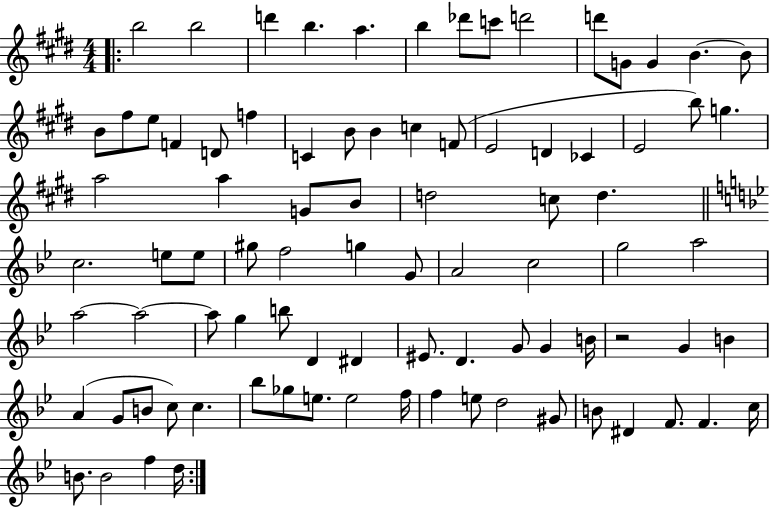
X:1
T:
M:4/4
L:1/8
K:E
|: b4 b4 | =d'2 b3 a3 | b2 _d' =c' =d'4 | =d' =G =G2 B3- B |
B f e =F2 =D =f2 | =C2 B B2 =c2 (=F | E4 =D2 _C2 | E4 b) =g3 |
a4 a2 =G B | =d4 =c =d3 ||
K:Bb
c6 =e =e | ^g f4 =g2 =G | A4 c4 | g4 a4 |
a4- a4- | a g2 =b D2 ^D2 | ^E3/2 D3 G G2 =B/2 | z4 G2 =B2 |
(A2 G =B c) c3 | b _g =e3/2 =e4 f/2 | f2 =e d4 ^G | =B ^D2 F3/2 F3 c/2 |
=B3/2 =B4 f2 d/2 :|